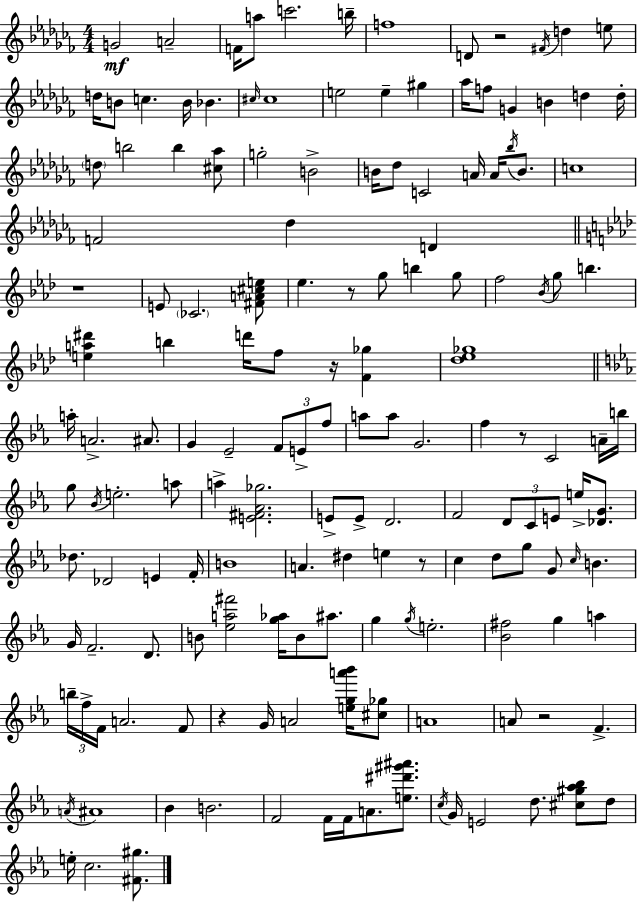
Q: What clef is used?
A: treble